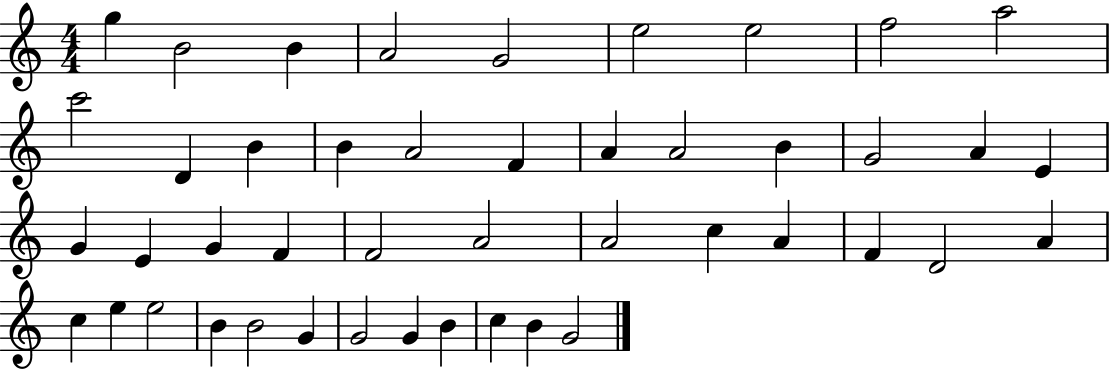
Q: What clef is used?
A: treble